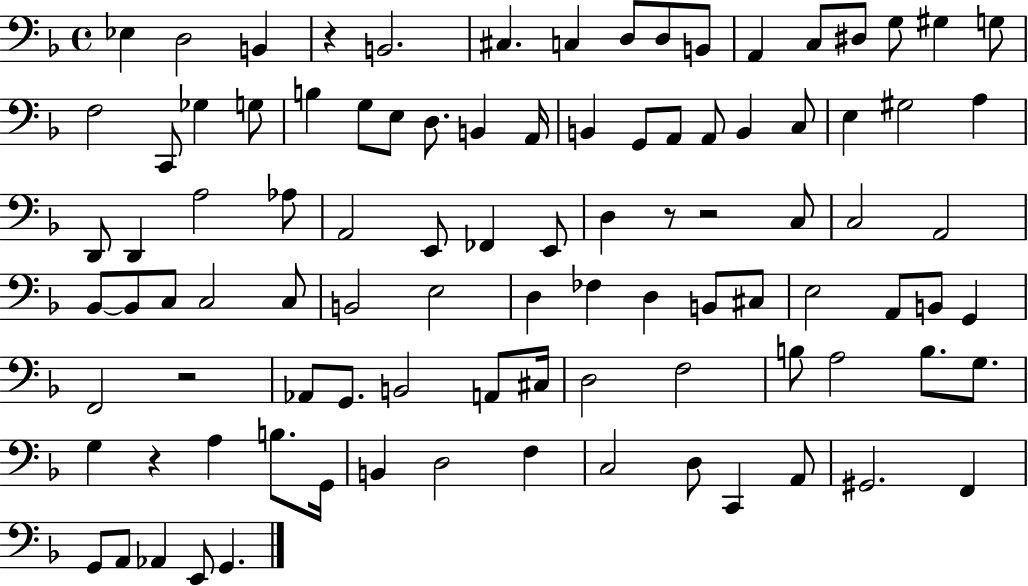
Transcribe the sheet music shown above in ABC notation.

X:1
T:
M:C
L:1/8
K:F clef=bass
_E,2 D,4 =B,,2 | z2 =B,,6 | ^C,3 =C,2 D, D, =B,, | A,,2 C, ^D, G, ^G,2 =G, |
F,4 C,, _G,2 =G, | =B,2 G, E, D,3/2 =B,,2 A,,/2 | =B,,2 G,, A,, A,, =B,,2 C, | E,2 ^G,4 A,2 |
D,, D,,2 A,4 _A, | A,,4 E,, _F,,2 E,, | D,2 z z4 C, | C,4 A,,4 |
B,,- B,, C, C,4 C, | =B,,4 E,4 | D,2 _F,2 D,2 =B,, ^C, | E,4 A,, =B,, G,,2 |
F,,4 z4 | _A,, G,,3/2 =B,,4 =A,, ^C,/2 | D,4 F,4 | =B, A,4 =B,3/2 G,3/2 |
G,2 z2 A,2 =B,3/2 G,,/2 | =B,,2 D,4 F,2 | C,4 D, C,,2 A,, | ^G,,6 F,,2 |
G,, A,, _A,,2 E,, G,,3 |]